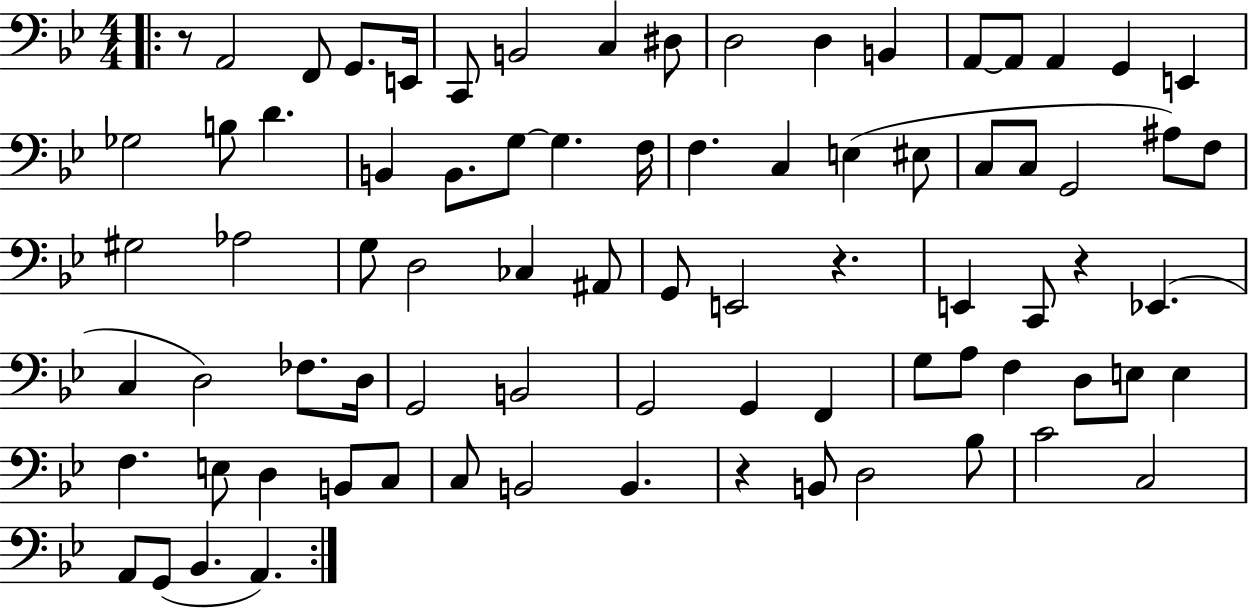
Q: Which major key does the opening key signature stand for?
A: Bb major